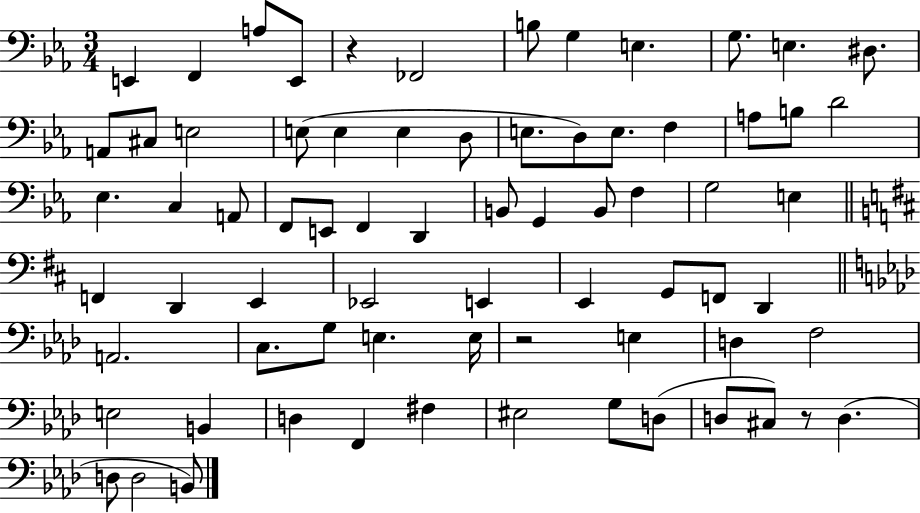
{
  \clef bass
  \numericTimeSignature
  \time 3/4
  \key ees \major
  e,4 f,4 a8 e,8 | r4 fes,2 | b8 g4 e4. | g8. e4. dis8. | \break a,8 cis8 e2 | e8( e4 e4 d8 | e8. d8) e8. f4 | a8 b8 d'2 | \break ees4. c4 a,8 | f,8 e,8 f,4 d,4 | b,8 g,4 b,8 f4 | g2 e4 | \break \bar "||" \break \key d \major f,4 d,4 e,4 | ees,2 e,4 | e,4 g,8 f,8 d,4 | \bar "||" \break \key f \minor a,2. | c8. g8 e4. e16 | r2 e4 | d4 f2 | \break e2 b,4 | d4 f,4 fis4 | eis2 g8 d8( | d8 cis8) r8 d4.( | \break d8 d2 b,8) | \bar "|."
}